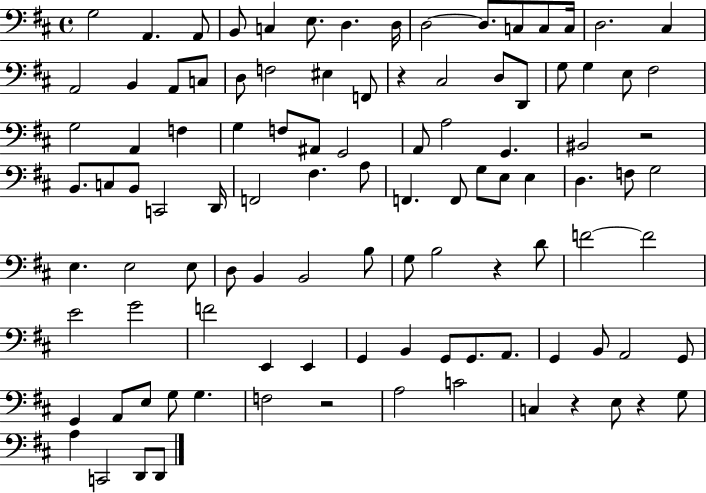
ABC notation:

X:1
T:
M:C
L:1/8
K:D clef=bass
G,4 A,,3 A,, | B,, =C,2 E,3/2 D,3 D,/2 | D,4- D,3/2 =C, =C, =C,/2 | D,6 C,2 |
A,,4 B,,2 A,, =C, | D, =F,4 ^E,2 =F,, | z2 C,4 D, D,, | G, G,2 E, F,4 |
G,4 A,,2 =F,2 | G,2 =F, ^A,, G,,4 | A,, A,4 G,,3 | ^B,,4 z4 |
B,,3/2 =C, B,, =C,,4 D,,/2 | =F,,4 ^F,3 A, | =F,,3 =F,, G, E, E,2 | D,3 =F, G,4 |
E,3 E,4 E, | D, B,,2 B,,4 B, | G, B,4 z2 D | =F4- =F4 |
E4 G4 | =F4 E,,2 E,,2 | G,,2 B,,2 G,, G,,3/2 A,,3/2 | G,,2 B,, A,,4 G,, |
G,,2 A,, E, G, G,3 | =F,4 z4 | A,4 =C4 | =C,2 z2 E, z2 G, |
A,2 =C,,4 D,, D,, |]